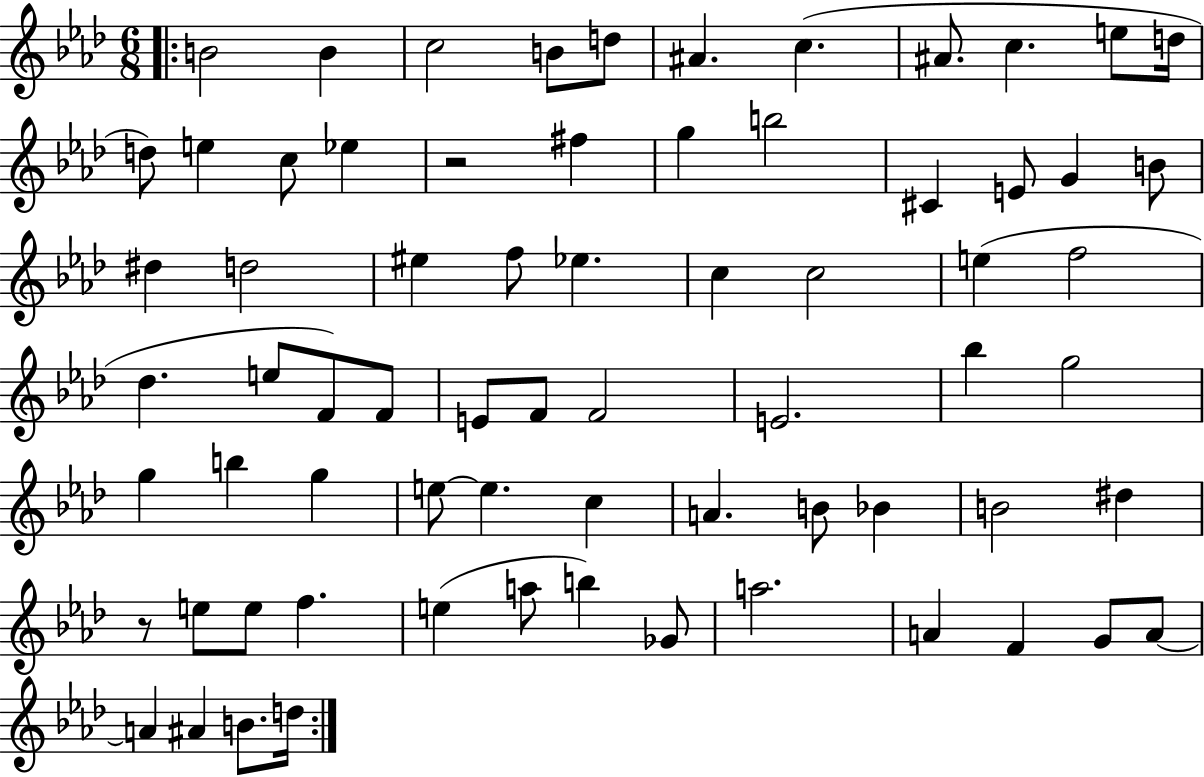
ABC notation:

X:1
T:
M:6/8
L:1/8
K:Ab
|: =B4 =B2 | c4 =B =d | ^A3 (c3 | ^A3/2 c3 =e =d/2 |
=d) =e2 c _e2 | z4 ^f2 | g2 =b4 | ^C2 =E G2 =B |
^d2 =d4 | ^e2 f _e3 | c2 c4 | (=e2 f4 |
d3 =e F) F | =E F F4 | =E6 | b2 g4 |
g2 =b2 g2 | =e- =e3 c2 | =A3 =B _B2 | =B4 ^d2 |
z =e =e f3 | (=e2 =a =b2) _G | =a6 | =A2 F2 G =A- |
=A2 ^A2 =B3/2 =d/2 :|